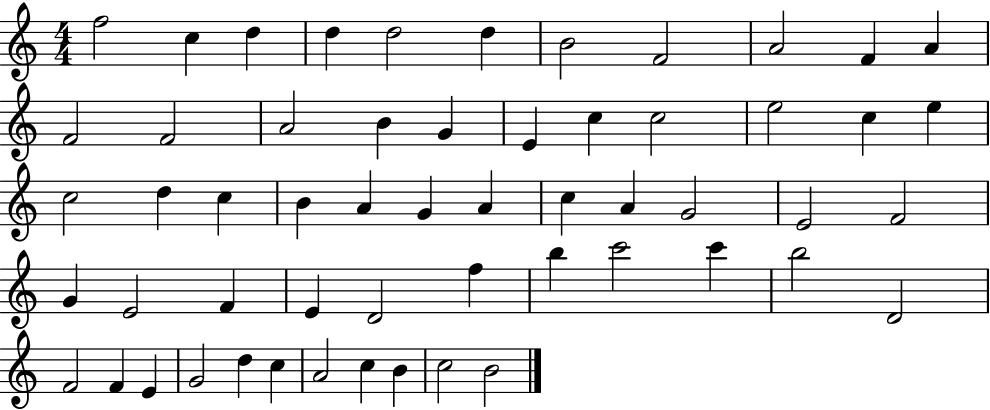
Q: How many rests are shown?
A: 0